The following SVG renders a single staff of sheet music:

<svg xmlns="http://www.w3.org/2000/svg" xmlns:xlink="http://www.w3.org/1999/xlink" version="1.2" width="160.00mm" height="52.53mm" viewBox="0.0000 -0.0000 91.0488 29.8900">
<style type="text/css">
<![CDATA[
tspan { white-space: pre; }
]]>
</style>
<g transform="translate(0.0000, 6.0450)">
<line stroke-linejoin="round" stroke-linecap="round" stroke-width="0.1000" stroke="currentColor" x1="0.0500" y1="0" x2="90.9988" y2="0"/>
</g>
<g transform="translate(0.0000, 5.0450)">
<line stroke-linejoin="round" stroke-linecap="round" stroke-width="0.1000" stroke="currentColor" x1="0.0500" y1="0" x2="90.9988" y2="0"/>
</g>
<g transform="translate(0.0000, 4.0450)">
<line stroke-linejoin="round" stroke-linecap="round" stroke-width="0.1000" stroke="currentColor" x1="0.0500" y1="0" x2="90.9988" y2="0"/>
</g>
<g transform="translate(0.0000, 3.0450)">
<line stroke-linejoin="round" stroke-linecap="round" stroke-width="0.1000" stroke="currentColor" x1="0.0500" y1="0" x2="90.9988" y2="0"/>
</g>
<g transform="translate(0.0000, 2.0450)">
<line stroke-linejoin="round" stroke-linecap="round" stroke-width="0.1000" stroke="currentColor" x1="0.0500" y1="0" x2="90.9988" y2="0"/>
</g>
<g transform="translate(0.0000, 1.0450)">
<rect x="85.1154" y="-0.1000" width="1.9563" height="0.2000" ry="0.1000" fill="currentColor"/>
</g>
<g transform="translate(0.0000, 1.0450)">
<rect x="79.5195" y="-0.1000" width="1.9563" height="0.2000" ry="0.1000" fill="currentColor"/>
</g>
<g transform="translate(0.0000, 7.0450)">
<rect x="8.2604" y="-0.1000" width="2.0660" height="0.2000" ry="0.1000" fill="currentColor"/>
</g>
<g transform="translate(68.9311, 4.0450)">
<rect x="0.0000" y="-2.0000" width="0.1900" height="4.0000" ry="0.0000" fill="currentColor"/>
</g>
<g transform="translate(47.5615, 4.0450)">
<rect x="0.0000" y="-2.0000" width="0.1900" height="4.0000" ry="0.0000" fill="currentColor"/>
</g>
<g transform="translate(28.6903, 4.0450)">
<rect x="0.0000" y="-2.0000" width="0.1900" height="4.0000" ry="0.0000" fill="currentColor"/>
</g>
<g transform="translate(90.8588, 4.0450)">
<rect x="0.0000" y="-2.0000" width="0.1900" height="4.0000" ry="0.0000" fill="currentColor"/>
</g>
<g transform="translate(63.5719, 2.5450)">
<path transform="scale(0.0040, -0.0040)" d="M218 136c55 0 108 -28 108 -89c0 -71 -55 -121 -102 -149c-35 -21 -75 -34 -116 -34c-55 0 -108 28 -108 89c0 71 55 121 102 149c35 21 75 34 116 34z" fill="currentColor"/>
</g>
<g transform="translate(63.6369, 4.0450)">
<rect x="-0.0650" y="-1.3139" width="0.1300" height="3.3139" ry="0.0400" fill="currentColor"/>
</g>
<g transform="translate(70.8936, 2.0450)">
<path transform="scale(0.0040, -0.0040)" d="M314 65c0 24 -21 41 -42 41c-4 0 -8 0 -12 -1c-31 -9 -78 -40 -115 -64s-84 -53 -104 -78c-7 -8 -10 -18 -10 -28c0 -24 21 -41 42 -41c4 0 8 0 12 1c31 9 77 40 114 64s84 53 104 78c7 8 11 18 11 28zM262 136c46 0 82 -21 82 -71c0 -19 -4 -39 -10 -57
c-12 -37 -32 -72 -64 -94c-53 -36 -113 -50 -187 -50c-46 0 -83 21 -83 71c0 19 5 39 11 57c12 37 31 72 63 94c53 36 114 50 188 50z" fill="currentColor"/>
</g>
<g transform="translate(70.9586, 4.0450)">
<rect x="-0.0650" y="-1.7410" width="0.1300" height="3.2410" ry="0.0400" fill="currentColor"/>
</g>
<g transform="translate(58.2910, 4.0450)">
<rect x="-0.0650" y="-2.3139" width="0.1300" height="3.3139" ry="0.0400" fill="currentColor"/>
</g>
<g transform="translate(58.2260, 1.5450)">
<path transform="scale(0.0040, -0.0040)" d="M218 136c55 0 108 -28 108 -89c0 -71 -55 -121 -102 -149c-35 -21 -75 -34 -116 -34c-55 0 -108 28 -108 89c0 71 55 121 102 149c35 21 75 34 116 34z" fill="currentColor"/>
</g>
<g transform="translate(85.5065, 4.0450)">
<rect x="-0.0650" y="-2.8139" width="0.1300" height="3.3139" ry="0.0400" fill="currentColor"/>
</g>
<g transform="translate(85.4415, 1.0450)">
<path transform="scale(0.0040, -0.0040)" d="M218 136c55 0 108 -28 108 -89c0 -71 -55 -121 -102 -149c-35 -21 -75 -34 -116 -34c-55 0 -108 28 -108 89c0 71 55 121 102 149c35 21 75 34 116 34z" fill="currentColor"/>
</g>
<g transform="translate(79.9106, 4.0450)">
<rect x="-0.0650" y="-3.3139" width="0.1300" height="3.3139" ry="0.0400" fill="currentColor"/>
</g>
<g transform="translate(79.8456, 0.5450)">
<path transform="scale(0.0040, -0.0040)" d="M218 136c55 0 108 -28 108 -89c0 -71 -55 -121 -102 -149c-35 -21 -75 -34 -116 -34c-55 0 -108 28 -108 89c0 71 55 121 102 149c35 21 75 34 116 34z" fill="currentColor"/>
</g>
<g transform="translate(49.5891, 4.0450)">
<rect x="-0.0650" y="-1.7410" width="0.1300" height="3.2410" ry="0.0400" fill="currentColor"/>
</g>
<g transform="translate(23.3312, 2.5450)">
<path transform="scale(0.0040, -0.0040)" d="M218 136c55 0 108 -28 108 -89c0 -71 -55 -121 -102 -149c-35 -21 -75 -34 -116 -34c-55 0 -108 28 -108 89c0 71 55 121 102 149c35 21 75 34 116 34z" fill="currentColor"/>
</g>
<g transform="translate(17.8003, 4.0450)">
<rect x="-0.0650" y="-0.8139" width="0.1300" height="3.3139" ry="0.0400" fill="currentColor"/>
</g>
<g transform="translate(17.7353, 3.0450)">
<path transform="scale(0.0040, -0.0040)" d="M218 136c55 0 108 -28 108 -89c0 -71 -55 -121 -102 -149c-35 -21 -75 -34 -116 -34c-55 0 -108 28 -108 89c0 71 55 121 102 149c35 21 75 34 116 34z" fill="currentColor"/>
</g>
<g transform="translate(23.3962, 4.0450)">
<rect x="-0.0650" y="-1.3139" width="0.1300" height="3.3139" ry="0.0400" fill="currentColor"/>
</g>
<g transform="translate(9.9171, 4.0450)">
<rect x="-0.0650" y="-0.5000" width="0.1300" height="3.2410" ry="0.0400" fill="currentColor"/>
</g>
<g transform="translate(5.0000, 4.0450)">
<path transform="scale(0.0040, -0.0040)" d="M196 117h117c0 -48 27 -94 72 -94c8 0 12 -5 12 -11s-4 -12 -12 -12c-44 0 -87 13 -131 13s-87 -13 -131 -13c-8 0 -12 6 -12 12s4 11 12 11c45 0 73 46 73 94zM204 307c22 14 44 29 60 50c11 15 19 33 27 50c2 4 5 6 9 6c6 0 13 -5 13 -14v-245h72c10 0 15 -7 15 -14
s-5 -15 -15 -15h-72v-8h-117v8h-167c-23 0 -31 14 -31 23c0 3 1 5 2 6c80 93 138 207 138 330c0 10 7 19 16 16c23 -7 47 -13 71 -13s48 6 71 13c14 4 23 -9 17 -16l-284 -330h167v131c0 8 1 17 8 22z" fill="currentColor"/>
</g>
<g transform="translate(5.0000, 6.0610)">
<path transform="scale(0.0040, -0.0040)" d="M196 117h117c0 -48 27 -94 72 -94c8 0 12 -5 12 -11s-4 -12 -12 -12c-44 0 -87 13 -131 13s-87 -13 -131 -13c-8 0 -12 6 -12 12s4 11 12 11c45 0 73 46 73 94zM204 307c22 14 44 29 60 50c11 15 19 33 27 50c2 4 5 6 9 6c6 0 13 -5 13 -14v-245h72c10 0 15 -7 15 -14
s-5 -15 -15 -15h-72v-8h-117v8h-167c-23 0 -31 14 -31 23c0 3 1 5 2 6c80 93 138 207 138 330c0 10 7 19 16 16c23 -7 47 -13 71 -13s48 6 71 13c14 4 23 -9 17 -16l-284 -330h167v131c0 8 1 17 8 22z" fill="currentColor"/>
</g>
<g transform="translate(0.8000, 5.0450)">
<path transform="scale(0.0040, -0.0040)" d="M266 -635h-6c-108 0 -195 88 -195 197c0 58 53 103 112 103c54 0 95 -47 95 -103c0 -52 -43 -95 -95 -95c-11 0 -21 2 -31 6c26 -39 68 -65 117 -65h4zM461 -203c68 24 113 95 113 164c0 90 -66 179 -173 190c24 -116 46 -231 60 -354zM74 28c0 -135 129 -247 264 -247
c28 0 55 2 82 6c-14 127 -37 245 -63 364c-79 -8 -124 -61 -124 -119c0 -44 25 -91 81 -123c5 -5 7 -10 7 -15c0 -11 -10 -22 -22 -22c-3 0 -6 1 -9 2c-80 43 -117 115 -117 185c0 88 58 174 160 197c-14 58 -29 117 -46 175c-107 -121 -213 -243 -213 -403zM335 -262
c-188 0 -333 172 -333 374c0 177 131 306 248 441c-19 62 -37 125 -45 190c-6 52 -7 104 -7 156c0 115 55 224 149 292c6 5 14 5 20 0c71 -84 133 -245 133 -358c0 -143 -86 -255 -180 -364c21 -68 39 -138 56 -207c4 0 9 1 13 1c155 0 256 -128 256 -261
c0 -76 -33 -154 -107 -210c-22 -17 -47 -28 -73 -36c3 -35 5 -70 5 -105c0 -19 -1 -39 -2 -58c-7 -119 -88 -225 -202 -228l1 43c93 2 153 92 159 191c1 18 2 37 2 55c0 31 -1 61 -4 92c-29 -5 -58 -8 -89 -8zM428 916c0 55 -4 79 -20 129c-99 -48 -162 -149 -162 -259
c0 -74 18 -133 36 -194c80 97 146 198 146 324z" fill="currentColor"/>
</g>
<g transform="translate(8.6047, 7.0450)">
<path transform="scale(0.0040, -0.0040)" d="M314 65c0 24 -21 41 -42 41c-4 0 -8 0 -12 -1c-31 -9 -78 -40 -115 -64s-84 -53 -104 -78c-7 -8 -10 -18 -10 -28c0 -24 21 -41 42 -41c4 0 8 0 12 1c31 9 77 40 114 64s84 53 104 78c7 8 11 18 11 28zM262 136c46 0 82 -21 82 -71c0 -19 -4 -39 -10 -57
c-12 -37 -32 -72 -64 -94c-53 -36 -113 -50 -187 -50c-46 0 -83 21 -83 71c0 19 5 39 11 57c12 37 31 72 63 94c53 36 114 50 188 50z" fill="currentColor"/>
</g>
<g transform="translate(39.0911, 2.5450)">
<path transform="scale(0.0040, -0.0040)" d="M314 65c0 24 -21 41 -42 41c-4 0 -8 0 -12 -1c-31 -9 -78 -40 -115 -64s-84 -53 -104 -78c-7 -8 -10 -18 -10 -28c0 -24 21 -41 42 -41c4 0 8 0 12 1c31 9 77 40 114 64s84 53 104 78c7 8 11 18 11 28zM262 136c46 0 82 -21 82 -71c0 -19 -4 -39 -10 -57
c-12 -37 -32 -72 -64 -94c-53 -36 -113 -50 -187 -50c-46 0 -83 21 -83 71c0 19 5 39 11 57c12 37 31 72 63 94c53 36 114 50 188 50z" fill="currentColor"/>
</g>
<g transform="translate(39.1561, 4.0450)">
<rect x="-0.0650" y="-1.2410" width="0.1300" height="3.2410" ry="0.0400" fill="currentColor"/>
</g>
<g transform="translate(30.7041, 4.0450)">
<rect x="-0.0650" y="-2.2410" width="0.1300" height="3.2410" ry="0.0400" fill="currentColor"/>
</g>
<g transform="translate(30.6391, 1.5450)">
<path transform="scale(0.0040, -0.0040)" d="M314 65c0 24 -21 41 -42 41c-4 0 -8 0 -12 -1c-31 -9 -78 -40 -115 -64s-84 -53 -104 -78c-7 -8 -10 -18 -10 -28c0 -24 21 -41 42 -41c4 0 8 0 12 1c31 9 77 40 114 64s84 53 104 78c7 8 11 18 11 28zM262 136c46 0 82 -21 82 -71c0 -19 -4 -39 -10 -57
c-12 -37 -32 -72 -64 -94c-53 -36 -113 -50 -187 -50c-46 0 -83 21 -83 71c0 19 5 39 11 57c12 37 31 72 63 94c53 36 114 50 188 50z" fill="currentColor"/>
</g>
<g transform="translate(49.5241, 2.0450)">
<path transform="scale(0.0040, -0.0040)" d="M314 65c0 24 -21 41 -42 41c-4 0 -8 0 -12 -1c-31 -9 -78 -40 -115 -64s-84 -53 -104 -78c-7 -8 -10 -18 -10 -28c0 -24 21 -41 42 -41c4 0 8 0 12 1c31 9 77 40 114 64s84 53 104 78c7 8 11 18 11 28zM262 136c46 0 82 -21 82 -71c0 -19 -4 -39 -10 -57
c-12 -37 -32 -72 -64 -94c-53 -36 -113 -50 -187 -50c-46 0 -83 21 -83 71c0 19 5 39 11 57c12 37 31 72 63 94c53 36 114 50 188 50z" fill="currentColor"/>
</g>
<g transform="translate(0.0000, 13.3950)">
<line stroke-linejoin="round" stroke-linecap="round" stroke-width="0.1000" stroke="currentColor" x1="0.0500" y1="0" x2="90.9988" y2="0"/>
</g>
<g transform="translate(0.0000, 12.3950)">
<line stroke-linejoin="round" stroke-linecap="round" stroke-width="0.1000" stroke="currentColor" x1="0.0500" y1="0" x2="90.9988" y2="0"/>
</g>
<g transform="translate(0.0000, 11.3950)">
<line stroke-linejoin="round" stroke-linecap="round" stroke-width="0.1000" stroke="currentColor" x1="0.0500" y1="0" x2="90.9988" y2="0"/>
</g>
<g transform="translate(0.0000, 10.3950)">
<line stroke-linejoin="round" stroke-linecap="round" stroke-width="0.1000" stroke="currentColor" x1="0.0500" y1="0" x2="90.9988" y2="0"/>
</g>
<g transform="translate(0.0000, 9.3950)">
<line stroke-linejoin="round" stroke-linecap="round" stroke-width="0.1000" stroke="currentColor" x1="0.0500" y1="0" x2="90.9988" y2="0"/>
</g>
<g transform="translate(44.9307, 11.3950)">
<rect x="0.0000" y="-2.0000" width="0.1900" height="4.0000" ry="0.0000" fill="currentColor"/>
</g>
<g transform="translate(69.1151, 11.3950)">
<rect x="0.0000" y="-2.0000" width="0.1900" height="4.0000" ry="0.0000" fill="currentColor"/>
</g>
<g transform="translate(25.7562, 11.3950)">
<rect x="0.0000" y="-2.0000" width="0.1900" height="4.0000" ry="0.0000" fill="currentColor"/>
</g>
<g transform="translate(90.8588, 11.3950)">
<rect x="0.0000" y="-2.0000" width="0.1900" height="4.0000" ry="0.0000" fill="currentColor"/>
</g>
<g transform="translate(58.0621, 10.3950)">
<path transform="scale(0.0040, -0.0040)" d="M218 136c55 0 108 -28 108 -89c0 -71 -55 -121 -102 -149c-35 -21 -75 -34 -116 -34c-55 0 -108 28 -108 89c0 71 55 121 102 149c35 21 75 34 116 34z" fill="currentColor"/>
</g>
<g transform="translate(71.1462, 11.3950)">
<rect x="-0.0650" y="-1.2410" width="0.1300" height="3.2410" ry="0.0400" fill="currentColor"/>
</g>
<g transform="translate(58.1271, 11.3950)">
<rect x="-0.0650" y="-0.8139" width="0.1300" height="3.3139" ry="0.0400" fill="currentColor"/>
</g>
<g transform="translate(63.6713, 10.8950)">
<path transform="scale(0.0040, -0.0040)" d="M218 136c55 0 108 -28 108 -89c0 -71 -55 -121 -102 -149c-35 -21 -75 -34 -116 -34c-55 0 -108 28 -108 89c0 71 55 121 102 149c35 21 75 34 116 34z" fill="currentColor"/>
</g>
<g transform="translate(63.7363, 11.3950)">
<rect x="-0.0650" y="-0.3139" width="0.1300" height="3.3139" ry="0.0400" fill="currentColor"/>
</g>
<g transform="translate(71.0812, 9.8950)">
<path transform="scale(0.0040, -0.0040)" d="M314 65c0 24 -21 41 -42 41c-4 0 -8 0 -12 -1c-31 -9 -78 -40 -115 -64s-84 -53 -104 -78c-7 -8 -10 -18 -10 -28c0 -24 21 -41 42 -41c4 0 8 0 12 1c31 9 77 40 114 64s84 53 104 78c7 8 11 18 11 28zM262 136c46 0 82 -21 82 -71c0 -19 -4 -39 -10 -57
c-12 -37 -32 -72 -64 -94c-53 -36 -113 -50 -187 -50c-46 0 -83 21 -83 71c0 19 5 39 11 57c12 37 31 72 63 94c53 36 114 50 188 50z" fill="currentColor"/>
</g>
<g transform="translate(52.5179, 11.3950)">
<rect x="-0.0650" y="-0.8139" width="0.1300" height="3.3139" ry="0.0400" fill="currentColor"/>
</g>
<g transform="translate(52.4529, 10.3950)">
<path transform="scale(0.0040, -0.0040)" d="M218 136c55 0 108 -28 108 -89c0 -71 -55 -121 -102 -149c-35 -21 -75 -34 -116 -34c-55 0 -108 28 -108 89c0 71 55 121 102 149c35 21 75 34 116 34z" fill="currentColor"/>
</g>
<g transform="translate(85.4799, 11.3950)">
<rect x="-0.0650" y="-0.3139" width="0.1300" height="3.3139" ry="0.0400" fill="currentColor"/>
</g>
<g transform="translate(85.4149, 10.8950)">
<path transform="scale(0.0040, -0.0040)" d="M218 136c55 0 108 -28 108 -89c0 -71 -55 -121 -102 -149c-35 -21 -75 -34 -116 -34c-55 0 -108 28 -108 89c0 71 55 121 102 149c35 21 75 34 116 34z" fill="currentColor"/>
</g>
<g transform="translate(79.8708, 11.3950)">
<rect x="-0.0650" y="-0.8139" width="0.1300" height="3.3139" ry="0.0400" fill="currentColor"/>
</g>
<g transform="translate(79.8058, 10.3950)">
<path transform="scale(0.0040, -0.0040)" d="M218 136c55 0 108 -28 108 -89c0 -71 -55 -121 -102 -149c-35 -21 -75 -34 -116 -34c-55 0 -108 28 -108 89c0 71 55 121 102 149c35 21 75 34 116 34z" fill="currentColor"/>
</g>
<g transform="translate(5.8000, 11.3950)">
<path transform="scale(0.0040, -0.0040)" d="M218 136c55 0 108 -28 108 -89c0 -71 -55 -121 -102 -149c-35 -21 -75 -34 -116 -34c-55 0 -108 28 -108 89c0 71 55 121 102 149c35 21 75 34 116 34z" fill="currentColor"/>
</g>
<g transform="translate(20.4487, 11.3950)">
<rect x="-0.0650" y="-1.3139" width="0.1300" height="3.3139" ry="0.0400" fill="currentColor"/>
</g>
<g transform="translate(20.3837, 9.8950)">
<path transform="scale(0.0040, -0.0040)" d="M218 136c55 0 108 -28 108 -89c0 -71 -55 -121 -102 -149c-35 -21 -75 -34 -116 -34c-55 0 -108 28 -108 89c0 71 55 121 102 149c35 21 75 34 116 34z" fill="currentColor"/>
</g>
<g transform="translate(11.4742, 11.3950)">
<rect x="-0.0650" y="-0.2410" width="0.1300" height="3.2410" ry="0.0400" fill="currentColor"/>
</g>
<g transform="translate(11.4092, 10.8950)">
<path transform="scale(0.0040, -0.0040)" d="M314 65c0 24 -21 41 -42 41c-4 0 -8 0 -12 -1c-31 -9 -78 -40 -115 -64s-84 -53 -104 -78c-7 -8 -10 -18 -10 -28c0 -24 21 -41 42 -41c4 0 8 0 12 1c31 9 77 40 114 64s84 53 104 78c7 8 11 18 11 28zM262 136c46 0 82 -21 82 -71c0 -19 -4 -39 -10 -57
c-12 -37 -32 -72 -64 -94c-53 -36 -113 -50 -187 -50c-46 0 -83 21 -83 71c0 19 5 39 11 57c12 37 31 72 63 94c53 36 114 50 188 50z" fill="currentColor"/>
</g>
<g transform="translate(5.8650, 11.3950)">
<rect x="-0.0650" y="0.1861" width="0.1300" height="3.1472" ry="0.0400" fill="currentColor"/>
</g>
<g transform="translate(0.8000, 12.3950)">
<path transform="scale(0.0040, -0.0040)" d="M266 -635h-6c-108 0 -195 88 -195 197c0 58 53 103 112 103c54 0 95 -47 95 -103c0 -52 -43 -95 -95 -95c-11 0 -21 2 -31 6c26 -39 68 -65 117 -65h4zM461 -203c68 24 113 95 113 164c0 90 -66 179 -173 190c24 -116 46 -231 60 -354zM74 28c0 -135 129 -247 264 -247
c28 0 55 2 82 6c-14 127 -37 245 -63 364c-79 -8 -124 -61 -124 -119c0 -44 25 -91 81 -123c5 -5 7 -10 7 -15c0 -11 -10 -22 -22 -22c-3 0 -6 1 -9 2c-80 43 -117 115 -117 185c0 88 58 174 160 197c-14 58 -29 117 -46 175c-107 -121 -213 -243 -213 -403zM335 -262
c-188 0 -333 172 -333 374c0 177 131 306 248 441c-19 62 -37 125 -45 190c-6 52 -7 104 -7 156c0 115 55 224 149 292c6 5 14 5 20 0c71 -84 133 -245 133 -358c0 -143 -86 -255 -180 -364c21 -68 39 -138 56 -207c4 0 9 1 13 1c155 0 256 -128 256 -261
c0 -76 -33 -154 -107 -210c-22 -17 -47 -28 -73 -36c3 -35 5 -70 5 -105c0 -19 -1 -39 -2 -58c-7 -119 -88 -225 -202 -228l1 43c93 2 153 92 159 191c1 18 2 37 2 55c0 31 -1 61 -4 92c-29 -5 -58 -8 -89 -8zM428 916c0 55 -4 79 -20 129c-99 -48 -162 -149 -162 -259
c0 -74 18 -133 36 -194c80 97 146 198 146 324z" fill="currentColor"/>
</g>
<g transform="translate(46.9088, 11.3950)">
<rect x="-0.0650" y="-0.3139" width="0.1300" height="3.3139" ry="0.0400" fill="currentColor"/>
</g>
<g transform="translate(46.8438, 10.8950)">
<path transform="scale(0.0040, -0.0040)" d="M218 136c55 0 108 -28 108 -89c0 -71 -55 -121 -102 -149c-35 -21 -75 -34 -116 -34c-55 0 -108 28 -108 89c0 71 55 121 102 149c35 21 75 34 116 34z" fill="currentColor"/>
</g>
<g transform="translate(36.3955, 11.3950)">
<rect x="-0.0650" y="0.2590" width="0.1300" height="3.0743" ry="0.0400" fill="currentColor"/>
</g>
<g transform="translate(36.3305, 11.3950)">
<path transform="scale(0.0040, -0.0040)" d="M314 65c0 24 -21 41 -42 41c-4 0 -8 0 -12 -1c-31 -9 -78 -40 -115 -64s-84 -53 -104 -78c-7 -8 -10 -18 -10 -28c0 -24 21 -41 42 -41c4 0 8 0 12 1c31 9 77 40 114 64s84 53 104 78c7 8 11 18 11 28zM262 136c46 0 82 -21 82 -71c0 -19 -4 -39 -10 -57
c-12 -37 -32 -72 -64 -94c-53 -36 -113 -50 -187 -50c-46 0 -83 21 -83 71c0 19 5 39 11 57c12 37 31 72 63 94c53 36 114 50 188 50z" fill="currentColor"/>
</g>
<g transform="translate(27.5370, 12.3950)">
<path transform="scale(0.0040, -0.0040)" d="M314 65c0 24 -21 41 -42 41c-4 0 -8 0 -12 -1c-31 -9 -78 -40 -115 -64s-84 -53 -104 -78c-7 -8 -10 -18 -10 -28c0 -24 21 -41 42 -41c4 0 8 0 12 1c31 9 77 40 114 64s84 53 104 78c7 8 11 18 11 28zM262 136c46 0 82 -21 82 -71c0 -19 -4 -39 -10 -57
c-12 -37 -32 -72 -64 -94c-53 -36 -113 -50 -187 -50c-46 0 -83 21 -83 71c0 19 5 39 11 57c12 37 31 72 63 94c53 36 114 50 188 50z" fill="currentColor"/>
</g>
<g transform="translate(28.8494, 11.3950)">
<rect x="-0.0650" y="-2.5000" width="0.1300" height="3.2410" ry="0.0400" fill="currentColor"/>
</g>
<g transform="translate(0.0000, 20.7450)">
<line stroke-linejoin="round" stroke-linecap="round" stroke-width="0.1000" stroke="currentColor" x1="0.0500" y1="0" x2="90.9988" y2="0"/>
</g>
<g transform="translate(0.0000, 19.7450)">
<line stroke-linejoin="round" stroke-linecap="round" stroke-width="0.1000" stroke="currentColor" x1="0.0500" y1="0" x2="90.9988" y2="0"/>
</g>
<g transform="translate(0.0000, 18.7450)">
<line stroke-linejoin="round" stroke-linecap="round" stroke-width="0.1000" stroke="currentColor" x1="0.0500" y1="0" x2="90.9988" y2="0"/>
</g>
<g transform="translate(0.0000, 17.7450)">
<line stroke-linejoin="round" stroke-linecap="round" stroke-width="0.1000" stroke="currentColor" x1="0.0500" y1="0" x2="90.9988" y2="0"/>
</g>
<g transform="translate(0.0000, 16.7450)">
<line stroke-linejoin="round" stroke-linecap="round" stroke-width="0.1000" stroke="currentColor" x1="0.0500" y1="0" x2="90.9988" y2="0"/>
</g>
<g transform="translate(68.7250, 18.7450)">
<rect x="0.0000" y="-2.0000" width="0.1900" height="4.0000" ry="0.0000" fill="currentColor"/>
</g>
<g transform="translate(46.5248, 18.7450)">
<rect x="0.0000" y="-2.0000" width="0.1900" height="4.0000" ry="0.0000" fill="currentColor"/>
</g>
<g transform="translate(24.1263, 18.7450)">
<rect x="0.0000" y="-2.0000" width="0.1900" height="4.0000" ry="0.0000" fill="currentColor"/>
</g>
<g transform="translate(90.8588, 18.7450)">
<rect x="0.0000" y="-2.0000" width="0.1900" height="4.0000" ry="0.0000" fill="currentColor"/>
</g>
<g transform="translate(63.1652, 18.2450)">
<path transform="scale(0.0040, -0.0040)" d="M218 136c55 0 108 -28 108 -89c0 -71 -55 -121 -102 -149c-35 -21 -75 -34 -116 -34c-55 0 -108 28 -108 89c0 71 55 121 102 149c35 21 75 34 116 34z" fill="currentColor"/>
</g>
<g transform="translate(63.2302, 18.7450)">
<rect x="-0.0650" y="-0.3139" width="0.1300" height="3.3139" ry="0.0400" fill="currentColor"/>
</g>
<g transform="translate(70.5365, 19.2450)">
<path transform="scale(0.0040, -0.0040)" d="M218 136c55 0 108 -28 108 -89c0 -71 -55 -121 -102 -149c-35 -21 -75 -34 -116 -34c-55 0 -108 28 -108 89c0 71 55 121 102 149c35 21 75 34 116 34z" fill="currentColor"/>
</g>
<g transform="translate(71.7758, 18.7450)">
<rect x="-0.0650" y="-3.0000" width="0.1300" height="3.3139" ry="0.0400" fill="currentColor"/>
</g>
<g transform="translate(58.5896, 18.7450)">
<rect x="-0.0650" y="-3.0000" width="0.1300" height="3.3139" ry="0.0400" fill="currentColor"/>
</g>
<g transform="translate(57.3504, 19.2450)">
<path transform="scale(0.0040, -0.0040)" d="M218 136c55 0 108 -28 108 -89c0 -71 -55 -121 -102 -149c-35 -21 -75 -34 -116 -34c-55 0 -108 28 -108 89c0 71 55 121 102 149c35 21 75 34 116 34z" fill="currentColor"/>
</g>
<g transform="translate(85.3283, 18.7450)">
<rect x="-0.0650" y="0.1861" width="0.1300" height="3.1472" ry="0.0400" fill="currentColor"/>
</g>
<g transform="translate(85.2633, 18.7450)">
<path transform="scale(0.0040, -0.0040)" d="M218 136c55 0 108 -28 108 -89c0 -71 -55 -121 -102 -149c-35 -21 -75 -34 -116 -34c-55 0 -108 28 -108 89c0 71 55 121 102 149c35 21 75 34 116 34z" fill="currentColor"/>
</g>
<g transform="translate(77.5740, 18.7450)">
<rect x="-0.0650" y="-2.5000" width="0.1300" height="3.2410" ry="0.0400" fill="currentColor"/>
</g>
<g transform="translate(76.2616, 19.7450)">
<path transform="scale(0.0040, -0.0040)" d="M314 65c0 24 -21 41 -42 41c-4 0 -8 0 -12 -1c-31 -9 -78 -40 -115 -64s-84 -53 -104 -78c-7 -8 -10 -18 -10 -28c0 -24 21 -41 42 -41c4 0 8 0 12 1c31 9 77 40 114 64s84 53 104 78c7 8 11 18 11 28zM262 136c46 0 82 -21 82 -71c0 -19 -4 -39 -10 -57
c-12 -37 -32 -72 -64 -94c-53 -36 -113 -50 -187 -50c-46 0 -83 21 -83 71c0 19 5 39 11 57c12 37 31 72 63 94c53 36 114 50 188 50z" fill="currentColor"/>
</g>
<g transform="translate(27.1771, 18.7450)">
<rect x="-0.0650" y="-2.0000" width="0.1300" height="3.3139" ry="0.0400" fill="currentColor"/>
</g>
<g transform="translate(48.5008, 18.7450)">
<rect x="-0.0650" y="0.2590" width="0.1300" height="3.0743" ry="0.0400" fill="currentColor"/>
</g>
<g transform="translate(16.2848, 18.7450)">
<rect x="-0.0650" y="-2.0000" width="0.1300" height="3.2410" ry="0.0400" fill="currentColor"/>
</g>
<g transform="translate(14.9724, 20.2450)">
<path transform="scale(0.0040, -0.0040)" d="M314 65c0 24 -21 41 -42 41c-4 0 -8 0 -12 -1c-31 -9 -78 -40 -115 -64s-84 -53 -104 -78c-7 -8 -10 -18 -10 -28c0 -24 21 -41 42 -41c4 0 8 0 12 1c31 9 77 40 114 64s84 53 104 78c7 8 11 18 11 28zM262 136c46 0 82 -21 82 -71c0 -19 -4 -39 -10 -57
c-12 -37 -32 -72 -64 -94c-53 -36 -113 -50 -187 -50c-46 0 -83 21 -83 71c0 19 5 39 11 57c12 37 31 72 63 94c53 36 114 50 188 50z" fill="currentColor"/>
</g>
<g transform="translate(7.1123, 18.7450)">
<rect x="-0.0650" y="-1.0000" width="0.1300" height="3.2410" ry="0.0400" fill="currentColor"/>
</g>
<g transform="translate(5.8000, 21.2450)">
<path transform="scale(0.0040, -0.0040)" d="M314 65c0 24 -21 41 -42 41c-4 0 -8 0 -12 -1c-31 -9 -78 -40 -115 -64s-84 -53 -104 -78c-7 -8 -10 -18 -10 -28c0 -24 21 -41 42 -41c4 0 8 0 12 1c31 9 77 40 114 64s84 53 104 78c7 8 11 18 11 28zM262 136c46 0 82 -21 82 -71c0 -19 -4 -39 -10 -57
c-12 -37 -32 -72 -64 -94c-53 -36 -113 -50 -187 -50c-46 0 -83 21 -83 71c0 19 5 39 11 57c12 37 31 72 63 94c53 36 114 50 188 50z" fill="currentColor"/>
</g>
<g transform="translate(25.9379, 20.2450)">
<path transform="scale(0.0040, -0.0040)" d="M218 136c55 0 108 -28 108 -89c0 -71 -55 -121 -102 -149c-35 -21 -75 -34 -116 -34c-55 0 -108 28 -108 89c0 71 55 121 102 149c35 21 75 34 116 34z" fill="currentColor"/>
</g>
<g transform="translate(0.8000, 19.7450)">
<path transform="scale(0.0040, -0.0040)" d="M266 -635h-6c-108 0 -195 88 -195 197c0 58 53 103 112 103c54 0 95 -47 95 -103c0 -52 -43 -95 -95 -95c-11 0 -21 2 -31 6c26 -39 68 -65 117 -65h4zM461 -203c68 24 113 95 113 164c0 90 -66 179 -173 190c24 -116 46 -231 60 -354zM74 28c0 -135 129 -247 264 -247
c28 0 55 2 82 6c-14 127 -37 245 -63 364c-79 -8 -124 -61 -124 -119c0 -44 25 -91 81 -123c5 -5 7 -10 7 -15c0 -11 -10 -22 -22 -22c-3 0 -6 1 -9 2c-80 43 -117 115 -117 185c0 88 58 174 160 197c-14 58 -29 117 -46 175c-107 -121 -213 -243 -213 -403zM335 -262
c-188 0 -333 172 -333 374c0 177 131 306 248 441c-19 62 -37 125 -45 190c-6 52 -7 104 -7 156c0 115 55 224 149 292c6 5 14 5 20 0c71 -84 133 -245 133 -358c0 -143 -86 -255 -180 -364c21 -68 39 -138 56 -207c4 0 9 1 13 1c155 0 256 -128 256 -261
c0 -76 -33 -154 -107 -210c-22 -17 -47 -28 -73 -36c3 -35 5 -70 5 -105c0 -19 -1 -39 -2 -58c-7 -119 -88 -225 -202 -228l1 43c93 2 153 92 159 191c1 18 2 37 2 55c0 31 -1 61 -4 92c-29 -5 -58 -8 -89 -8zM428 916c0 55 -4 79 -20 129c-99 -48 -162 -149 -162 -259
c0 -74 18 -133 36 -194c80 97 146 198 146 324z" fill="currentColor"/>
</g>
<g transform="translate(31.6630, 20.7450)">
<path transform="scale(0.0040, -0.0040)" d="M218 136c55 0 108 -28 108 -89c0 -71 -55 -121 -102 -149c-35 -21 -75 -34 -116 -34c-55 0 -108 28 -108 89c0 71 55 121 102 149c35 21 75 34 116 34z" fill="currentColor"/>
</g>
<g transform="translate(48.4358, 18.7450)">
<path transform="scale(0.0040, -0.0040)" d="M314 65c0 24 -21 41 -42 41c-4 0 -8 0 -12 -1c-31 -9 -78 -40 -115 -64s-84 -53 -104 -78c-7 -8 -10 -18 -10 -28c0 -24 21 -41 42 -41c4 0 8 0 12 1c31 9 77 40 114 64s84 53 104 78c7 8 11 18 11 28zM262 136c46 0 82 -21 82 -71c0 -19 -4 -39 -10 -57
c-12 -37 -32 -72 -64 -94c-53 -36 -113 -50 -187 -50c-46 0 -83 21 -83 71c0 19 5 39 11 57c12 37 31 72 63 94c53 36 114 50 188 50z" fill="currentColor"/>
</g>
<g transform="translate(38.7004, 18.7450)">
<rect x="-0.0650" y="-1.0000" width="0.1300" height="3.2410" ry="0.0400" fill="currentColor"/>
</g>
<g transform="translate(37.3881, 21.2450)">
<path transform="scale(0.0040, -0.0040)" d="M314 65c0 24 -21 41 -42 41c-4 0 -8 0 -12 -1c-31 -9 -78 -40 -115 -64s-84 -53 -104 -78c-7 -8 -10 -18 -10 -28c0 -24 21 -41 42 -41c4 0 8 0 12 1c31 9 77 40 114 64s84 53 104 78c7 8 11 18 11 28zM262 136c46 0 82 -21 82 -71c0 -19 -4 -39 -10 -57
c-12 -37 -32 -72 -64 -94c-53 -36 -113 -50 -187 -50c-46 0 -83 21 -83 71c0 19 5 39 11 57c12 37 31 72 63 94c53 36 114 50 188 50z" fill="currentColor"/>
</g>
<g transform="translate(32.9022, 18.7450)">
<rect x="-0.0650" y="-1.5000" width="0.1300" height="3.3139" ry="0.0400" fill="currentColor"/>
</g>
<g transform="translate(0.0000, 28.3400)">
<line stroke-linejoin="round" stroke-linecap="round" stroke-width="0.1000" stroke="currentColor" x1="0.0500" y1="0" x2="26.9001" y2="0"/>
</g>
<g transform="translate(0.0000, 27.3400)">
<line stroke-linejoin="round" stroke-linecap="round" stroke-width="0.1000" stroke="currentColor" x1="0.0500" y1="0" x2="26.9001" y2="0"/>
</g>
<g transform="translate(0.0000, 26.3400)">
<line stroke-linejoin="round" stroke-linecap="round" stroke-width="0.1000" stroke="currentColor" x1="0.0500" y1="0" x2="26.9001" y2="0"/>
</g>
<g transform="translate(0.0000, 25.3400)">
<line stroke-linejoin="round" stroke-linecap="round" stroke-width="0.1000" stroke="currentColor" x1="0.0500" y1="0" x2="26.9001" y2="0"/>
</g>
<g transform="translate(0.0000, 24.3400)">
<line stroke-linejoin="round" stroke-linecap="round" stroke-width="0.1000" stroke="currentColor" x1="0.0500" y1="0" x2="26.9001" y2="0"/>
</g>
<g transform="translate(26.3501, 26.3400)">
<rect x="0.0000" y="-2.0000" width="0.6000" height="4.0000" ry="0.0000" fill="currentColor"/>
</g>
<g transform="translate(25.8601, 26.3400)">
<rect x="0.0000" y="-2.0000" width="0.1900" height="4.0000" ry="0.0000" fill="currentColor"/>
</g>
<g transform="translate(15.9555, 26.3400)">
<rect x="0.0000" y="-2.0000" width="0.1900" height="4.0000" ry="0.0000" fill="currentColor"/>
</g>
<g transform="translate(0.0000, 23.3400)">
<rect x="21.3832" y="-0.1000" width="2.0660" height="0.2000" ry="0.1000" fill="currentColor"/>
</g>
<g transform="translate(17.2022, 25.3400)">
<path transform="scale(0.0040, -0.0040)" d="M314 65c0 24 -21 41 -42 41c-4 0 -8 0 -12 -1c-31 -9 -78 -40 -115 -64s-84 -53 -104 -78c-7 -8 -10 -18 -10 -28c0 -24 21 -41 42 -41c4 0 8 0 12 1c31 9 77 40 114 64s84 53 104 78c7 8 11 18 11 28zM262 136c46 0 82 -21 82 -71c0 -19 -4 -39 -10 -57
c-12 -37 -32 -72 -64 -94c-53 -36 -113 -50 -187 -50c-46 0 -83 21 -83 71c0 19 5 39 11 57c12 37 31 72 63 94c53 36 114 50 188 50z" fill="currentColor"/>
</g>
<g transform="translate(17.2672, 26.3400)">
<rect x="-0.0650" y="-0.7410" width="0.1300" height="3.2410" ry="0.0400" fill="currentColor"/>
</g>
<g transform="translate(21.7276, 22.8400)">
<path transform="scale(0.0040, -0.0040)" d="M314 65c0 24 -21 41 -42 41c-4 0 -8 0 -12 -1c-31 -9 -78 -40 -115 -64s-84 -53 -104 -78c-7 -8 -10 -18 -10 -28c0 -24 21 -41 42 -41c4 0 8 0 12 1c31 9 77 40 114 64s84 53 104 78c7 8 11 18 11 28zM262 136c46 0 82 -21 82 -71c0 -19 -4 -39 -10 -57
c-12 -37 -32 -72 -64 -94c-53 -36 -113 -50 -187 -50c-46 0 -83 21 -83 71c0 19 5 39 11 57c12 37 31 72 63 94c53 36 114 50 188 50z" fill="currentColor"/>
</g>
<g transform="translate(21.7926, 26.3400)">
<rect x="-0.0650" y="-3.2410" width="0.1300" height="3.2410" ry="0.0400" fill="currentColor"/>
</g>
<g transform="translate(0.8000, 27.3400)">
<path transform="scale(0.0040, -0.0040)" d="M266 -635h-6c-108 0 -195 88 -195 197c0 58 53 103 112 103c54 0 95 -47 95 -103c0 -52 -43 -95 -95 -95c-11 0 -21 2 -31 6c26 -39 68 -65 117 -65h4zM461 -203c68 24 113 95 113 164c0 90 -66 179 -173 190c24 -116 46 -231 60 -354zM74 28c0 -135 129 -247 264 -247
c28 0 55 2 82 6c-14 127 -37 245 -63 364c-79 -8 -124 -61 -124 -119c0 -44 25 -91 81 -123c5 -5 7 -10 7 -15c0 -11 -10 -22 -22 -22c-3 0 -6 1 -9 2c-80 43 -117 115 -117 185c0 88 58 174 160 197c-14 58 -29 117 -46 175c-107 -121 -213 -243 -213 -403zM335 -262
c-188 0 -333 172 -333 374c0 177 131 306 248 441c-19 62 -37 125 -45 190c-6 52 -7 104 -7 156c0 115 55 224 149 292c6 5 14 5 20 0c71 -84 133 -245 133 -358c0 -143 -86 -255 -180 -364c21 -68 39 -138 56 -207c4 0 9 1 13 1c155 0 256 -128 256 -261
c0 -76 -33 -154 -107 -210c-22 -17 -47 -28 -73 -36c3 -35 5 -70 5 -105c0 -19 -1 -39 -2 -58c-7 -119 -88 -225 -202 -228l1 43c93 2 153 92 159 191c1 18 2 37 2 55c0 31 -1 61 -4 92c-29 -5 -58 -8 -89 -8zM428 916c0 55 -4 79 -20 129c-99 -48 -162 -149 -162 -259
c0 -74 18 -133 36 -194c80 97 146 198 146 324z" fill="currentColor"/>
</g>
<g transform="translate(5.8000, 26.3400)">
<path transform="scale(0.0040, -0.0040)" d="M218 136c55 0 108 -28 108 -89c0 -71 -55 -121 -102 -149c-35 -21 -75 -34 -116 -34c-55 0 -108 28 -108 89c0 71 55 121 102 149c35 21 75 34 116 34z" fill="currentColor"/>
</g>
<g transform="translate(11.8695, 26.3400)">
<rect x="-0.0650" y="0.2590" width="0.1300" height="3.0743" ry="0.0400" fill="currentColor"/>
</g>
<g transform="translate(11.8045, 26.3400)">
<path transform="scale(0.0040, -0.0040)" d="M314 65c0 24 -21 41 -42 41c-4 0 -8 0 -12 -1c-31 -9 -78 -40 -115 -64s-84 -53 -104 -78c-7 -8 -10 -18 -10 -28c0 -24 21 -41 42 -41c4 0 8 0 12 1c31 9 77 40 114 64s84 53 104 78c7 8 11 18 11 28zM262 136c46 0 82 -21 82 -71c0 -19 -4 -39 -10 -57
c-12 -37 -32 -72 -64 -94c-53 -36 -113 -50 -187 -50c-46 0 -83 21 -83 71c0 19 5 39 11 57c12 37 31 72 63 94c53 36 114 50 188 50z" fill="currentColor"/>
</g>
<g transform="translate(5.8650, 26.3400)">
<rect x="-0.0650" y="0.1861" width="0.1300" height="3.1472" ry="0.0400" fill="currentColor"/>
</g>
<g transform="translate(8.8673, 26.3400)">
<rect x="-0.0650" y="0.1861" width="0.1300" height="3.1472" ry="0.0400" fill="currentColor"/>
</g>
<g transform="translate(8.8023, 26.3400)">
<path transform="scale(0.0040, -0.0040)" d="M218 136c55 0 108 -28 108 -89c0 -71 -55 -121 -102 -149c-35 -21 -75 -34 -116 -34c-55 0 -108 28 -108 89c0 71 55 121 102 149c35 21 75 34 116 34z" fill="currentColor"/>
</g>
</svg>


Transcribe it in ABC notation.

X:1
T:
M:4/4
L:1/8
K:C
C4 d2 e2 | g4 e4 | f4 g2 e2 | f4 b2 a2 |
B2 c4 e2 | G4 B4 | c2 d2 d2 c2 | e4 d2 c2 |
D4 F4 | F2 E2 D4 | B4 A2 c2 | A2 G4 B2 |
B2 B2 B4 | d4 b4 |]